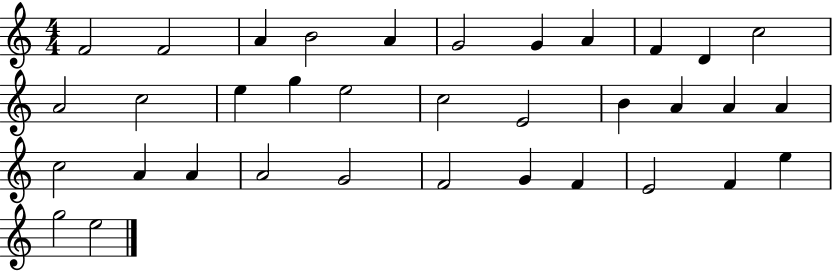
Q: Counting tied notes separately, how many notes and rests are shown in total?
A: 35